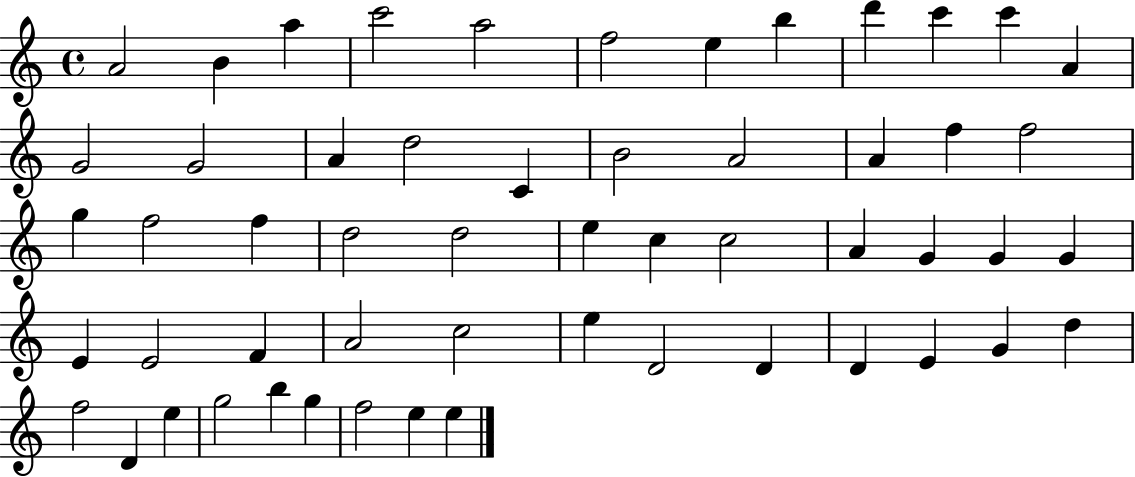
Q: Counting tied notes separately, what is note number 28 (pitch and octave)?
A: E5